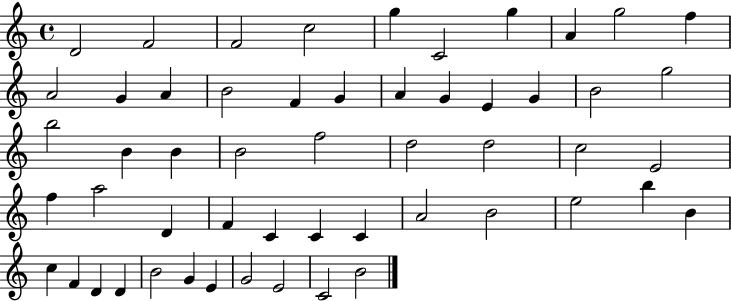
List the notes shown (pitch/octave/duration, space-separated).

D4/h F4/h F4/h C5/h G5/q C4/h G5/q A4/q G5/h F5/q A4/h G4/q A4/q B4/h F4/q G4/q A4/q G4/q E4/q G4/q B4/h G5/h B5/h B4/q B4/q B4/h F5/h D5/h D5/h C5/h E4/h F5/q A5/h D4/q F4/q C4/q C4/q C4/q A4/h B4/h E5/h B5/q B4/q C5/q F4/q D4/q D4/q B4/h G4/q E4/q G4/h E4/h C4/h B4/h